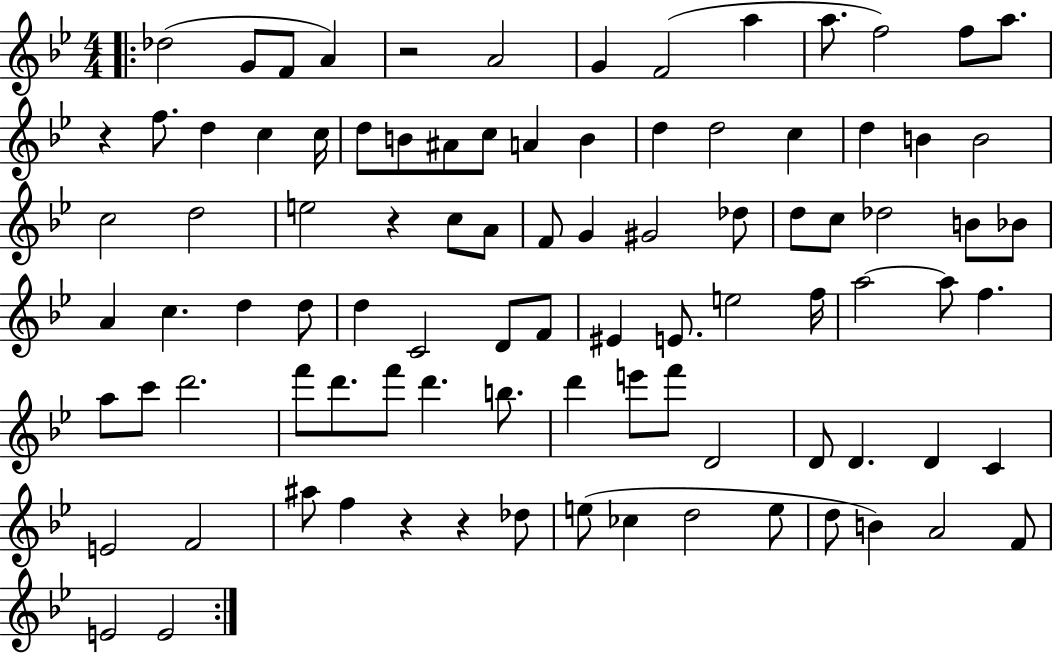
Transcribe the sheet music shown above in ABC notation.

X:1
T:
M:4/4
L:1/8
K:Bb
|: (_d4 G F A2) | z4 A4 | G2 (F4 a2 | a3/2 f4) f a3/2 |
z2 f3/2 d2 c2 c/2 | d =B ^A c =A2 =B2 | d2 d4 c2 | d2 =B2 =B4 |
c4 d4 | =e4 z2 c A | F G2 ^G4 _d | d c _d4 =B _B |
A2 c3 d2 d | d2 C4 D F | ^E2 =E3/2 =e4 f/2 | a4- a f3 |
a c' d'6 | f' d'3/2 f' d'3 =b3/2 | d'2 =e' f' D4 | D D3 D2 C2 |
=E4 F4 | ^a f2 z2 z2 _d | (=e _c2 d4 =e | d =B2) A4 F |
=E4 =E4 :|